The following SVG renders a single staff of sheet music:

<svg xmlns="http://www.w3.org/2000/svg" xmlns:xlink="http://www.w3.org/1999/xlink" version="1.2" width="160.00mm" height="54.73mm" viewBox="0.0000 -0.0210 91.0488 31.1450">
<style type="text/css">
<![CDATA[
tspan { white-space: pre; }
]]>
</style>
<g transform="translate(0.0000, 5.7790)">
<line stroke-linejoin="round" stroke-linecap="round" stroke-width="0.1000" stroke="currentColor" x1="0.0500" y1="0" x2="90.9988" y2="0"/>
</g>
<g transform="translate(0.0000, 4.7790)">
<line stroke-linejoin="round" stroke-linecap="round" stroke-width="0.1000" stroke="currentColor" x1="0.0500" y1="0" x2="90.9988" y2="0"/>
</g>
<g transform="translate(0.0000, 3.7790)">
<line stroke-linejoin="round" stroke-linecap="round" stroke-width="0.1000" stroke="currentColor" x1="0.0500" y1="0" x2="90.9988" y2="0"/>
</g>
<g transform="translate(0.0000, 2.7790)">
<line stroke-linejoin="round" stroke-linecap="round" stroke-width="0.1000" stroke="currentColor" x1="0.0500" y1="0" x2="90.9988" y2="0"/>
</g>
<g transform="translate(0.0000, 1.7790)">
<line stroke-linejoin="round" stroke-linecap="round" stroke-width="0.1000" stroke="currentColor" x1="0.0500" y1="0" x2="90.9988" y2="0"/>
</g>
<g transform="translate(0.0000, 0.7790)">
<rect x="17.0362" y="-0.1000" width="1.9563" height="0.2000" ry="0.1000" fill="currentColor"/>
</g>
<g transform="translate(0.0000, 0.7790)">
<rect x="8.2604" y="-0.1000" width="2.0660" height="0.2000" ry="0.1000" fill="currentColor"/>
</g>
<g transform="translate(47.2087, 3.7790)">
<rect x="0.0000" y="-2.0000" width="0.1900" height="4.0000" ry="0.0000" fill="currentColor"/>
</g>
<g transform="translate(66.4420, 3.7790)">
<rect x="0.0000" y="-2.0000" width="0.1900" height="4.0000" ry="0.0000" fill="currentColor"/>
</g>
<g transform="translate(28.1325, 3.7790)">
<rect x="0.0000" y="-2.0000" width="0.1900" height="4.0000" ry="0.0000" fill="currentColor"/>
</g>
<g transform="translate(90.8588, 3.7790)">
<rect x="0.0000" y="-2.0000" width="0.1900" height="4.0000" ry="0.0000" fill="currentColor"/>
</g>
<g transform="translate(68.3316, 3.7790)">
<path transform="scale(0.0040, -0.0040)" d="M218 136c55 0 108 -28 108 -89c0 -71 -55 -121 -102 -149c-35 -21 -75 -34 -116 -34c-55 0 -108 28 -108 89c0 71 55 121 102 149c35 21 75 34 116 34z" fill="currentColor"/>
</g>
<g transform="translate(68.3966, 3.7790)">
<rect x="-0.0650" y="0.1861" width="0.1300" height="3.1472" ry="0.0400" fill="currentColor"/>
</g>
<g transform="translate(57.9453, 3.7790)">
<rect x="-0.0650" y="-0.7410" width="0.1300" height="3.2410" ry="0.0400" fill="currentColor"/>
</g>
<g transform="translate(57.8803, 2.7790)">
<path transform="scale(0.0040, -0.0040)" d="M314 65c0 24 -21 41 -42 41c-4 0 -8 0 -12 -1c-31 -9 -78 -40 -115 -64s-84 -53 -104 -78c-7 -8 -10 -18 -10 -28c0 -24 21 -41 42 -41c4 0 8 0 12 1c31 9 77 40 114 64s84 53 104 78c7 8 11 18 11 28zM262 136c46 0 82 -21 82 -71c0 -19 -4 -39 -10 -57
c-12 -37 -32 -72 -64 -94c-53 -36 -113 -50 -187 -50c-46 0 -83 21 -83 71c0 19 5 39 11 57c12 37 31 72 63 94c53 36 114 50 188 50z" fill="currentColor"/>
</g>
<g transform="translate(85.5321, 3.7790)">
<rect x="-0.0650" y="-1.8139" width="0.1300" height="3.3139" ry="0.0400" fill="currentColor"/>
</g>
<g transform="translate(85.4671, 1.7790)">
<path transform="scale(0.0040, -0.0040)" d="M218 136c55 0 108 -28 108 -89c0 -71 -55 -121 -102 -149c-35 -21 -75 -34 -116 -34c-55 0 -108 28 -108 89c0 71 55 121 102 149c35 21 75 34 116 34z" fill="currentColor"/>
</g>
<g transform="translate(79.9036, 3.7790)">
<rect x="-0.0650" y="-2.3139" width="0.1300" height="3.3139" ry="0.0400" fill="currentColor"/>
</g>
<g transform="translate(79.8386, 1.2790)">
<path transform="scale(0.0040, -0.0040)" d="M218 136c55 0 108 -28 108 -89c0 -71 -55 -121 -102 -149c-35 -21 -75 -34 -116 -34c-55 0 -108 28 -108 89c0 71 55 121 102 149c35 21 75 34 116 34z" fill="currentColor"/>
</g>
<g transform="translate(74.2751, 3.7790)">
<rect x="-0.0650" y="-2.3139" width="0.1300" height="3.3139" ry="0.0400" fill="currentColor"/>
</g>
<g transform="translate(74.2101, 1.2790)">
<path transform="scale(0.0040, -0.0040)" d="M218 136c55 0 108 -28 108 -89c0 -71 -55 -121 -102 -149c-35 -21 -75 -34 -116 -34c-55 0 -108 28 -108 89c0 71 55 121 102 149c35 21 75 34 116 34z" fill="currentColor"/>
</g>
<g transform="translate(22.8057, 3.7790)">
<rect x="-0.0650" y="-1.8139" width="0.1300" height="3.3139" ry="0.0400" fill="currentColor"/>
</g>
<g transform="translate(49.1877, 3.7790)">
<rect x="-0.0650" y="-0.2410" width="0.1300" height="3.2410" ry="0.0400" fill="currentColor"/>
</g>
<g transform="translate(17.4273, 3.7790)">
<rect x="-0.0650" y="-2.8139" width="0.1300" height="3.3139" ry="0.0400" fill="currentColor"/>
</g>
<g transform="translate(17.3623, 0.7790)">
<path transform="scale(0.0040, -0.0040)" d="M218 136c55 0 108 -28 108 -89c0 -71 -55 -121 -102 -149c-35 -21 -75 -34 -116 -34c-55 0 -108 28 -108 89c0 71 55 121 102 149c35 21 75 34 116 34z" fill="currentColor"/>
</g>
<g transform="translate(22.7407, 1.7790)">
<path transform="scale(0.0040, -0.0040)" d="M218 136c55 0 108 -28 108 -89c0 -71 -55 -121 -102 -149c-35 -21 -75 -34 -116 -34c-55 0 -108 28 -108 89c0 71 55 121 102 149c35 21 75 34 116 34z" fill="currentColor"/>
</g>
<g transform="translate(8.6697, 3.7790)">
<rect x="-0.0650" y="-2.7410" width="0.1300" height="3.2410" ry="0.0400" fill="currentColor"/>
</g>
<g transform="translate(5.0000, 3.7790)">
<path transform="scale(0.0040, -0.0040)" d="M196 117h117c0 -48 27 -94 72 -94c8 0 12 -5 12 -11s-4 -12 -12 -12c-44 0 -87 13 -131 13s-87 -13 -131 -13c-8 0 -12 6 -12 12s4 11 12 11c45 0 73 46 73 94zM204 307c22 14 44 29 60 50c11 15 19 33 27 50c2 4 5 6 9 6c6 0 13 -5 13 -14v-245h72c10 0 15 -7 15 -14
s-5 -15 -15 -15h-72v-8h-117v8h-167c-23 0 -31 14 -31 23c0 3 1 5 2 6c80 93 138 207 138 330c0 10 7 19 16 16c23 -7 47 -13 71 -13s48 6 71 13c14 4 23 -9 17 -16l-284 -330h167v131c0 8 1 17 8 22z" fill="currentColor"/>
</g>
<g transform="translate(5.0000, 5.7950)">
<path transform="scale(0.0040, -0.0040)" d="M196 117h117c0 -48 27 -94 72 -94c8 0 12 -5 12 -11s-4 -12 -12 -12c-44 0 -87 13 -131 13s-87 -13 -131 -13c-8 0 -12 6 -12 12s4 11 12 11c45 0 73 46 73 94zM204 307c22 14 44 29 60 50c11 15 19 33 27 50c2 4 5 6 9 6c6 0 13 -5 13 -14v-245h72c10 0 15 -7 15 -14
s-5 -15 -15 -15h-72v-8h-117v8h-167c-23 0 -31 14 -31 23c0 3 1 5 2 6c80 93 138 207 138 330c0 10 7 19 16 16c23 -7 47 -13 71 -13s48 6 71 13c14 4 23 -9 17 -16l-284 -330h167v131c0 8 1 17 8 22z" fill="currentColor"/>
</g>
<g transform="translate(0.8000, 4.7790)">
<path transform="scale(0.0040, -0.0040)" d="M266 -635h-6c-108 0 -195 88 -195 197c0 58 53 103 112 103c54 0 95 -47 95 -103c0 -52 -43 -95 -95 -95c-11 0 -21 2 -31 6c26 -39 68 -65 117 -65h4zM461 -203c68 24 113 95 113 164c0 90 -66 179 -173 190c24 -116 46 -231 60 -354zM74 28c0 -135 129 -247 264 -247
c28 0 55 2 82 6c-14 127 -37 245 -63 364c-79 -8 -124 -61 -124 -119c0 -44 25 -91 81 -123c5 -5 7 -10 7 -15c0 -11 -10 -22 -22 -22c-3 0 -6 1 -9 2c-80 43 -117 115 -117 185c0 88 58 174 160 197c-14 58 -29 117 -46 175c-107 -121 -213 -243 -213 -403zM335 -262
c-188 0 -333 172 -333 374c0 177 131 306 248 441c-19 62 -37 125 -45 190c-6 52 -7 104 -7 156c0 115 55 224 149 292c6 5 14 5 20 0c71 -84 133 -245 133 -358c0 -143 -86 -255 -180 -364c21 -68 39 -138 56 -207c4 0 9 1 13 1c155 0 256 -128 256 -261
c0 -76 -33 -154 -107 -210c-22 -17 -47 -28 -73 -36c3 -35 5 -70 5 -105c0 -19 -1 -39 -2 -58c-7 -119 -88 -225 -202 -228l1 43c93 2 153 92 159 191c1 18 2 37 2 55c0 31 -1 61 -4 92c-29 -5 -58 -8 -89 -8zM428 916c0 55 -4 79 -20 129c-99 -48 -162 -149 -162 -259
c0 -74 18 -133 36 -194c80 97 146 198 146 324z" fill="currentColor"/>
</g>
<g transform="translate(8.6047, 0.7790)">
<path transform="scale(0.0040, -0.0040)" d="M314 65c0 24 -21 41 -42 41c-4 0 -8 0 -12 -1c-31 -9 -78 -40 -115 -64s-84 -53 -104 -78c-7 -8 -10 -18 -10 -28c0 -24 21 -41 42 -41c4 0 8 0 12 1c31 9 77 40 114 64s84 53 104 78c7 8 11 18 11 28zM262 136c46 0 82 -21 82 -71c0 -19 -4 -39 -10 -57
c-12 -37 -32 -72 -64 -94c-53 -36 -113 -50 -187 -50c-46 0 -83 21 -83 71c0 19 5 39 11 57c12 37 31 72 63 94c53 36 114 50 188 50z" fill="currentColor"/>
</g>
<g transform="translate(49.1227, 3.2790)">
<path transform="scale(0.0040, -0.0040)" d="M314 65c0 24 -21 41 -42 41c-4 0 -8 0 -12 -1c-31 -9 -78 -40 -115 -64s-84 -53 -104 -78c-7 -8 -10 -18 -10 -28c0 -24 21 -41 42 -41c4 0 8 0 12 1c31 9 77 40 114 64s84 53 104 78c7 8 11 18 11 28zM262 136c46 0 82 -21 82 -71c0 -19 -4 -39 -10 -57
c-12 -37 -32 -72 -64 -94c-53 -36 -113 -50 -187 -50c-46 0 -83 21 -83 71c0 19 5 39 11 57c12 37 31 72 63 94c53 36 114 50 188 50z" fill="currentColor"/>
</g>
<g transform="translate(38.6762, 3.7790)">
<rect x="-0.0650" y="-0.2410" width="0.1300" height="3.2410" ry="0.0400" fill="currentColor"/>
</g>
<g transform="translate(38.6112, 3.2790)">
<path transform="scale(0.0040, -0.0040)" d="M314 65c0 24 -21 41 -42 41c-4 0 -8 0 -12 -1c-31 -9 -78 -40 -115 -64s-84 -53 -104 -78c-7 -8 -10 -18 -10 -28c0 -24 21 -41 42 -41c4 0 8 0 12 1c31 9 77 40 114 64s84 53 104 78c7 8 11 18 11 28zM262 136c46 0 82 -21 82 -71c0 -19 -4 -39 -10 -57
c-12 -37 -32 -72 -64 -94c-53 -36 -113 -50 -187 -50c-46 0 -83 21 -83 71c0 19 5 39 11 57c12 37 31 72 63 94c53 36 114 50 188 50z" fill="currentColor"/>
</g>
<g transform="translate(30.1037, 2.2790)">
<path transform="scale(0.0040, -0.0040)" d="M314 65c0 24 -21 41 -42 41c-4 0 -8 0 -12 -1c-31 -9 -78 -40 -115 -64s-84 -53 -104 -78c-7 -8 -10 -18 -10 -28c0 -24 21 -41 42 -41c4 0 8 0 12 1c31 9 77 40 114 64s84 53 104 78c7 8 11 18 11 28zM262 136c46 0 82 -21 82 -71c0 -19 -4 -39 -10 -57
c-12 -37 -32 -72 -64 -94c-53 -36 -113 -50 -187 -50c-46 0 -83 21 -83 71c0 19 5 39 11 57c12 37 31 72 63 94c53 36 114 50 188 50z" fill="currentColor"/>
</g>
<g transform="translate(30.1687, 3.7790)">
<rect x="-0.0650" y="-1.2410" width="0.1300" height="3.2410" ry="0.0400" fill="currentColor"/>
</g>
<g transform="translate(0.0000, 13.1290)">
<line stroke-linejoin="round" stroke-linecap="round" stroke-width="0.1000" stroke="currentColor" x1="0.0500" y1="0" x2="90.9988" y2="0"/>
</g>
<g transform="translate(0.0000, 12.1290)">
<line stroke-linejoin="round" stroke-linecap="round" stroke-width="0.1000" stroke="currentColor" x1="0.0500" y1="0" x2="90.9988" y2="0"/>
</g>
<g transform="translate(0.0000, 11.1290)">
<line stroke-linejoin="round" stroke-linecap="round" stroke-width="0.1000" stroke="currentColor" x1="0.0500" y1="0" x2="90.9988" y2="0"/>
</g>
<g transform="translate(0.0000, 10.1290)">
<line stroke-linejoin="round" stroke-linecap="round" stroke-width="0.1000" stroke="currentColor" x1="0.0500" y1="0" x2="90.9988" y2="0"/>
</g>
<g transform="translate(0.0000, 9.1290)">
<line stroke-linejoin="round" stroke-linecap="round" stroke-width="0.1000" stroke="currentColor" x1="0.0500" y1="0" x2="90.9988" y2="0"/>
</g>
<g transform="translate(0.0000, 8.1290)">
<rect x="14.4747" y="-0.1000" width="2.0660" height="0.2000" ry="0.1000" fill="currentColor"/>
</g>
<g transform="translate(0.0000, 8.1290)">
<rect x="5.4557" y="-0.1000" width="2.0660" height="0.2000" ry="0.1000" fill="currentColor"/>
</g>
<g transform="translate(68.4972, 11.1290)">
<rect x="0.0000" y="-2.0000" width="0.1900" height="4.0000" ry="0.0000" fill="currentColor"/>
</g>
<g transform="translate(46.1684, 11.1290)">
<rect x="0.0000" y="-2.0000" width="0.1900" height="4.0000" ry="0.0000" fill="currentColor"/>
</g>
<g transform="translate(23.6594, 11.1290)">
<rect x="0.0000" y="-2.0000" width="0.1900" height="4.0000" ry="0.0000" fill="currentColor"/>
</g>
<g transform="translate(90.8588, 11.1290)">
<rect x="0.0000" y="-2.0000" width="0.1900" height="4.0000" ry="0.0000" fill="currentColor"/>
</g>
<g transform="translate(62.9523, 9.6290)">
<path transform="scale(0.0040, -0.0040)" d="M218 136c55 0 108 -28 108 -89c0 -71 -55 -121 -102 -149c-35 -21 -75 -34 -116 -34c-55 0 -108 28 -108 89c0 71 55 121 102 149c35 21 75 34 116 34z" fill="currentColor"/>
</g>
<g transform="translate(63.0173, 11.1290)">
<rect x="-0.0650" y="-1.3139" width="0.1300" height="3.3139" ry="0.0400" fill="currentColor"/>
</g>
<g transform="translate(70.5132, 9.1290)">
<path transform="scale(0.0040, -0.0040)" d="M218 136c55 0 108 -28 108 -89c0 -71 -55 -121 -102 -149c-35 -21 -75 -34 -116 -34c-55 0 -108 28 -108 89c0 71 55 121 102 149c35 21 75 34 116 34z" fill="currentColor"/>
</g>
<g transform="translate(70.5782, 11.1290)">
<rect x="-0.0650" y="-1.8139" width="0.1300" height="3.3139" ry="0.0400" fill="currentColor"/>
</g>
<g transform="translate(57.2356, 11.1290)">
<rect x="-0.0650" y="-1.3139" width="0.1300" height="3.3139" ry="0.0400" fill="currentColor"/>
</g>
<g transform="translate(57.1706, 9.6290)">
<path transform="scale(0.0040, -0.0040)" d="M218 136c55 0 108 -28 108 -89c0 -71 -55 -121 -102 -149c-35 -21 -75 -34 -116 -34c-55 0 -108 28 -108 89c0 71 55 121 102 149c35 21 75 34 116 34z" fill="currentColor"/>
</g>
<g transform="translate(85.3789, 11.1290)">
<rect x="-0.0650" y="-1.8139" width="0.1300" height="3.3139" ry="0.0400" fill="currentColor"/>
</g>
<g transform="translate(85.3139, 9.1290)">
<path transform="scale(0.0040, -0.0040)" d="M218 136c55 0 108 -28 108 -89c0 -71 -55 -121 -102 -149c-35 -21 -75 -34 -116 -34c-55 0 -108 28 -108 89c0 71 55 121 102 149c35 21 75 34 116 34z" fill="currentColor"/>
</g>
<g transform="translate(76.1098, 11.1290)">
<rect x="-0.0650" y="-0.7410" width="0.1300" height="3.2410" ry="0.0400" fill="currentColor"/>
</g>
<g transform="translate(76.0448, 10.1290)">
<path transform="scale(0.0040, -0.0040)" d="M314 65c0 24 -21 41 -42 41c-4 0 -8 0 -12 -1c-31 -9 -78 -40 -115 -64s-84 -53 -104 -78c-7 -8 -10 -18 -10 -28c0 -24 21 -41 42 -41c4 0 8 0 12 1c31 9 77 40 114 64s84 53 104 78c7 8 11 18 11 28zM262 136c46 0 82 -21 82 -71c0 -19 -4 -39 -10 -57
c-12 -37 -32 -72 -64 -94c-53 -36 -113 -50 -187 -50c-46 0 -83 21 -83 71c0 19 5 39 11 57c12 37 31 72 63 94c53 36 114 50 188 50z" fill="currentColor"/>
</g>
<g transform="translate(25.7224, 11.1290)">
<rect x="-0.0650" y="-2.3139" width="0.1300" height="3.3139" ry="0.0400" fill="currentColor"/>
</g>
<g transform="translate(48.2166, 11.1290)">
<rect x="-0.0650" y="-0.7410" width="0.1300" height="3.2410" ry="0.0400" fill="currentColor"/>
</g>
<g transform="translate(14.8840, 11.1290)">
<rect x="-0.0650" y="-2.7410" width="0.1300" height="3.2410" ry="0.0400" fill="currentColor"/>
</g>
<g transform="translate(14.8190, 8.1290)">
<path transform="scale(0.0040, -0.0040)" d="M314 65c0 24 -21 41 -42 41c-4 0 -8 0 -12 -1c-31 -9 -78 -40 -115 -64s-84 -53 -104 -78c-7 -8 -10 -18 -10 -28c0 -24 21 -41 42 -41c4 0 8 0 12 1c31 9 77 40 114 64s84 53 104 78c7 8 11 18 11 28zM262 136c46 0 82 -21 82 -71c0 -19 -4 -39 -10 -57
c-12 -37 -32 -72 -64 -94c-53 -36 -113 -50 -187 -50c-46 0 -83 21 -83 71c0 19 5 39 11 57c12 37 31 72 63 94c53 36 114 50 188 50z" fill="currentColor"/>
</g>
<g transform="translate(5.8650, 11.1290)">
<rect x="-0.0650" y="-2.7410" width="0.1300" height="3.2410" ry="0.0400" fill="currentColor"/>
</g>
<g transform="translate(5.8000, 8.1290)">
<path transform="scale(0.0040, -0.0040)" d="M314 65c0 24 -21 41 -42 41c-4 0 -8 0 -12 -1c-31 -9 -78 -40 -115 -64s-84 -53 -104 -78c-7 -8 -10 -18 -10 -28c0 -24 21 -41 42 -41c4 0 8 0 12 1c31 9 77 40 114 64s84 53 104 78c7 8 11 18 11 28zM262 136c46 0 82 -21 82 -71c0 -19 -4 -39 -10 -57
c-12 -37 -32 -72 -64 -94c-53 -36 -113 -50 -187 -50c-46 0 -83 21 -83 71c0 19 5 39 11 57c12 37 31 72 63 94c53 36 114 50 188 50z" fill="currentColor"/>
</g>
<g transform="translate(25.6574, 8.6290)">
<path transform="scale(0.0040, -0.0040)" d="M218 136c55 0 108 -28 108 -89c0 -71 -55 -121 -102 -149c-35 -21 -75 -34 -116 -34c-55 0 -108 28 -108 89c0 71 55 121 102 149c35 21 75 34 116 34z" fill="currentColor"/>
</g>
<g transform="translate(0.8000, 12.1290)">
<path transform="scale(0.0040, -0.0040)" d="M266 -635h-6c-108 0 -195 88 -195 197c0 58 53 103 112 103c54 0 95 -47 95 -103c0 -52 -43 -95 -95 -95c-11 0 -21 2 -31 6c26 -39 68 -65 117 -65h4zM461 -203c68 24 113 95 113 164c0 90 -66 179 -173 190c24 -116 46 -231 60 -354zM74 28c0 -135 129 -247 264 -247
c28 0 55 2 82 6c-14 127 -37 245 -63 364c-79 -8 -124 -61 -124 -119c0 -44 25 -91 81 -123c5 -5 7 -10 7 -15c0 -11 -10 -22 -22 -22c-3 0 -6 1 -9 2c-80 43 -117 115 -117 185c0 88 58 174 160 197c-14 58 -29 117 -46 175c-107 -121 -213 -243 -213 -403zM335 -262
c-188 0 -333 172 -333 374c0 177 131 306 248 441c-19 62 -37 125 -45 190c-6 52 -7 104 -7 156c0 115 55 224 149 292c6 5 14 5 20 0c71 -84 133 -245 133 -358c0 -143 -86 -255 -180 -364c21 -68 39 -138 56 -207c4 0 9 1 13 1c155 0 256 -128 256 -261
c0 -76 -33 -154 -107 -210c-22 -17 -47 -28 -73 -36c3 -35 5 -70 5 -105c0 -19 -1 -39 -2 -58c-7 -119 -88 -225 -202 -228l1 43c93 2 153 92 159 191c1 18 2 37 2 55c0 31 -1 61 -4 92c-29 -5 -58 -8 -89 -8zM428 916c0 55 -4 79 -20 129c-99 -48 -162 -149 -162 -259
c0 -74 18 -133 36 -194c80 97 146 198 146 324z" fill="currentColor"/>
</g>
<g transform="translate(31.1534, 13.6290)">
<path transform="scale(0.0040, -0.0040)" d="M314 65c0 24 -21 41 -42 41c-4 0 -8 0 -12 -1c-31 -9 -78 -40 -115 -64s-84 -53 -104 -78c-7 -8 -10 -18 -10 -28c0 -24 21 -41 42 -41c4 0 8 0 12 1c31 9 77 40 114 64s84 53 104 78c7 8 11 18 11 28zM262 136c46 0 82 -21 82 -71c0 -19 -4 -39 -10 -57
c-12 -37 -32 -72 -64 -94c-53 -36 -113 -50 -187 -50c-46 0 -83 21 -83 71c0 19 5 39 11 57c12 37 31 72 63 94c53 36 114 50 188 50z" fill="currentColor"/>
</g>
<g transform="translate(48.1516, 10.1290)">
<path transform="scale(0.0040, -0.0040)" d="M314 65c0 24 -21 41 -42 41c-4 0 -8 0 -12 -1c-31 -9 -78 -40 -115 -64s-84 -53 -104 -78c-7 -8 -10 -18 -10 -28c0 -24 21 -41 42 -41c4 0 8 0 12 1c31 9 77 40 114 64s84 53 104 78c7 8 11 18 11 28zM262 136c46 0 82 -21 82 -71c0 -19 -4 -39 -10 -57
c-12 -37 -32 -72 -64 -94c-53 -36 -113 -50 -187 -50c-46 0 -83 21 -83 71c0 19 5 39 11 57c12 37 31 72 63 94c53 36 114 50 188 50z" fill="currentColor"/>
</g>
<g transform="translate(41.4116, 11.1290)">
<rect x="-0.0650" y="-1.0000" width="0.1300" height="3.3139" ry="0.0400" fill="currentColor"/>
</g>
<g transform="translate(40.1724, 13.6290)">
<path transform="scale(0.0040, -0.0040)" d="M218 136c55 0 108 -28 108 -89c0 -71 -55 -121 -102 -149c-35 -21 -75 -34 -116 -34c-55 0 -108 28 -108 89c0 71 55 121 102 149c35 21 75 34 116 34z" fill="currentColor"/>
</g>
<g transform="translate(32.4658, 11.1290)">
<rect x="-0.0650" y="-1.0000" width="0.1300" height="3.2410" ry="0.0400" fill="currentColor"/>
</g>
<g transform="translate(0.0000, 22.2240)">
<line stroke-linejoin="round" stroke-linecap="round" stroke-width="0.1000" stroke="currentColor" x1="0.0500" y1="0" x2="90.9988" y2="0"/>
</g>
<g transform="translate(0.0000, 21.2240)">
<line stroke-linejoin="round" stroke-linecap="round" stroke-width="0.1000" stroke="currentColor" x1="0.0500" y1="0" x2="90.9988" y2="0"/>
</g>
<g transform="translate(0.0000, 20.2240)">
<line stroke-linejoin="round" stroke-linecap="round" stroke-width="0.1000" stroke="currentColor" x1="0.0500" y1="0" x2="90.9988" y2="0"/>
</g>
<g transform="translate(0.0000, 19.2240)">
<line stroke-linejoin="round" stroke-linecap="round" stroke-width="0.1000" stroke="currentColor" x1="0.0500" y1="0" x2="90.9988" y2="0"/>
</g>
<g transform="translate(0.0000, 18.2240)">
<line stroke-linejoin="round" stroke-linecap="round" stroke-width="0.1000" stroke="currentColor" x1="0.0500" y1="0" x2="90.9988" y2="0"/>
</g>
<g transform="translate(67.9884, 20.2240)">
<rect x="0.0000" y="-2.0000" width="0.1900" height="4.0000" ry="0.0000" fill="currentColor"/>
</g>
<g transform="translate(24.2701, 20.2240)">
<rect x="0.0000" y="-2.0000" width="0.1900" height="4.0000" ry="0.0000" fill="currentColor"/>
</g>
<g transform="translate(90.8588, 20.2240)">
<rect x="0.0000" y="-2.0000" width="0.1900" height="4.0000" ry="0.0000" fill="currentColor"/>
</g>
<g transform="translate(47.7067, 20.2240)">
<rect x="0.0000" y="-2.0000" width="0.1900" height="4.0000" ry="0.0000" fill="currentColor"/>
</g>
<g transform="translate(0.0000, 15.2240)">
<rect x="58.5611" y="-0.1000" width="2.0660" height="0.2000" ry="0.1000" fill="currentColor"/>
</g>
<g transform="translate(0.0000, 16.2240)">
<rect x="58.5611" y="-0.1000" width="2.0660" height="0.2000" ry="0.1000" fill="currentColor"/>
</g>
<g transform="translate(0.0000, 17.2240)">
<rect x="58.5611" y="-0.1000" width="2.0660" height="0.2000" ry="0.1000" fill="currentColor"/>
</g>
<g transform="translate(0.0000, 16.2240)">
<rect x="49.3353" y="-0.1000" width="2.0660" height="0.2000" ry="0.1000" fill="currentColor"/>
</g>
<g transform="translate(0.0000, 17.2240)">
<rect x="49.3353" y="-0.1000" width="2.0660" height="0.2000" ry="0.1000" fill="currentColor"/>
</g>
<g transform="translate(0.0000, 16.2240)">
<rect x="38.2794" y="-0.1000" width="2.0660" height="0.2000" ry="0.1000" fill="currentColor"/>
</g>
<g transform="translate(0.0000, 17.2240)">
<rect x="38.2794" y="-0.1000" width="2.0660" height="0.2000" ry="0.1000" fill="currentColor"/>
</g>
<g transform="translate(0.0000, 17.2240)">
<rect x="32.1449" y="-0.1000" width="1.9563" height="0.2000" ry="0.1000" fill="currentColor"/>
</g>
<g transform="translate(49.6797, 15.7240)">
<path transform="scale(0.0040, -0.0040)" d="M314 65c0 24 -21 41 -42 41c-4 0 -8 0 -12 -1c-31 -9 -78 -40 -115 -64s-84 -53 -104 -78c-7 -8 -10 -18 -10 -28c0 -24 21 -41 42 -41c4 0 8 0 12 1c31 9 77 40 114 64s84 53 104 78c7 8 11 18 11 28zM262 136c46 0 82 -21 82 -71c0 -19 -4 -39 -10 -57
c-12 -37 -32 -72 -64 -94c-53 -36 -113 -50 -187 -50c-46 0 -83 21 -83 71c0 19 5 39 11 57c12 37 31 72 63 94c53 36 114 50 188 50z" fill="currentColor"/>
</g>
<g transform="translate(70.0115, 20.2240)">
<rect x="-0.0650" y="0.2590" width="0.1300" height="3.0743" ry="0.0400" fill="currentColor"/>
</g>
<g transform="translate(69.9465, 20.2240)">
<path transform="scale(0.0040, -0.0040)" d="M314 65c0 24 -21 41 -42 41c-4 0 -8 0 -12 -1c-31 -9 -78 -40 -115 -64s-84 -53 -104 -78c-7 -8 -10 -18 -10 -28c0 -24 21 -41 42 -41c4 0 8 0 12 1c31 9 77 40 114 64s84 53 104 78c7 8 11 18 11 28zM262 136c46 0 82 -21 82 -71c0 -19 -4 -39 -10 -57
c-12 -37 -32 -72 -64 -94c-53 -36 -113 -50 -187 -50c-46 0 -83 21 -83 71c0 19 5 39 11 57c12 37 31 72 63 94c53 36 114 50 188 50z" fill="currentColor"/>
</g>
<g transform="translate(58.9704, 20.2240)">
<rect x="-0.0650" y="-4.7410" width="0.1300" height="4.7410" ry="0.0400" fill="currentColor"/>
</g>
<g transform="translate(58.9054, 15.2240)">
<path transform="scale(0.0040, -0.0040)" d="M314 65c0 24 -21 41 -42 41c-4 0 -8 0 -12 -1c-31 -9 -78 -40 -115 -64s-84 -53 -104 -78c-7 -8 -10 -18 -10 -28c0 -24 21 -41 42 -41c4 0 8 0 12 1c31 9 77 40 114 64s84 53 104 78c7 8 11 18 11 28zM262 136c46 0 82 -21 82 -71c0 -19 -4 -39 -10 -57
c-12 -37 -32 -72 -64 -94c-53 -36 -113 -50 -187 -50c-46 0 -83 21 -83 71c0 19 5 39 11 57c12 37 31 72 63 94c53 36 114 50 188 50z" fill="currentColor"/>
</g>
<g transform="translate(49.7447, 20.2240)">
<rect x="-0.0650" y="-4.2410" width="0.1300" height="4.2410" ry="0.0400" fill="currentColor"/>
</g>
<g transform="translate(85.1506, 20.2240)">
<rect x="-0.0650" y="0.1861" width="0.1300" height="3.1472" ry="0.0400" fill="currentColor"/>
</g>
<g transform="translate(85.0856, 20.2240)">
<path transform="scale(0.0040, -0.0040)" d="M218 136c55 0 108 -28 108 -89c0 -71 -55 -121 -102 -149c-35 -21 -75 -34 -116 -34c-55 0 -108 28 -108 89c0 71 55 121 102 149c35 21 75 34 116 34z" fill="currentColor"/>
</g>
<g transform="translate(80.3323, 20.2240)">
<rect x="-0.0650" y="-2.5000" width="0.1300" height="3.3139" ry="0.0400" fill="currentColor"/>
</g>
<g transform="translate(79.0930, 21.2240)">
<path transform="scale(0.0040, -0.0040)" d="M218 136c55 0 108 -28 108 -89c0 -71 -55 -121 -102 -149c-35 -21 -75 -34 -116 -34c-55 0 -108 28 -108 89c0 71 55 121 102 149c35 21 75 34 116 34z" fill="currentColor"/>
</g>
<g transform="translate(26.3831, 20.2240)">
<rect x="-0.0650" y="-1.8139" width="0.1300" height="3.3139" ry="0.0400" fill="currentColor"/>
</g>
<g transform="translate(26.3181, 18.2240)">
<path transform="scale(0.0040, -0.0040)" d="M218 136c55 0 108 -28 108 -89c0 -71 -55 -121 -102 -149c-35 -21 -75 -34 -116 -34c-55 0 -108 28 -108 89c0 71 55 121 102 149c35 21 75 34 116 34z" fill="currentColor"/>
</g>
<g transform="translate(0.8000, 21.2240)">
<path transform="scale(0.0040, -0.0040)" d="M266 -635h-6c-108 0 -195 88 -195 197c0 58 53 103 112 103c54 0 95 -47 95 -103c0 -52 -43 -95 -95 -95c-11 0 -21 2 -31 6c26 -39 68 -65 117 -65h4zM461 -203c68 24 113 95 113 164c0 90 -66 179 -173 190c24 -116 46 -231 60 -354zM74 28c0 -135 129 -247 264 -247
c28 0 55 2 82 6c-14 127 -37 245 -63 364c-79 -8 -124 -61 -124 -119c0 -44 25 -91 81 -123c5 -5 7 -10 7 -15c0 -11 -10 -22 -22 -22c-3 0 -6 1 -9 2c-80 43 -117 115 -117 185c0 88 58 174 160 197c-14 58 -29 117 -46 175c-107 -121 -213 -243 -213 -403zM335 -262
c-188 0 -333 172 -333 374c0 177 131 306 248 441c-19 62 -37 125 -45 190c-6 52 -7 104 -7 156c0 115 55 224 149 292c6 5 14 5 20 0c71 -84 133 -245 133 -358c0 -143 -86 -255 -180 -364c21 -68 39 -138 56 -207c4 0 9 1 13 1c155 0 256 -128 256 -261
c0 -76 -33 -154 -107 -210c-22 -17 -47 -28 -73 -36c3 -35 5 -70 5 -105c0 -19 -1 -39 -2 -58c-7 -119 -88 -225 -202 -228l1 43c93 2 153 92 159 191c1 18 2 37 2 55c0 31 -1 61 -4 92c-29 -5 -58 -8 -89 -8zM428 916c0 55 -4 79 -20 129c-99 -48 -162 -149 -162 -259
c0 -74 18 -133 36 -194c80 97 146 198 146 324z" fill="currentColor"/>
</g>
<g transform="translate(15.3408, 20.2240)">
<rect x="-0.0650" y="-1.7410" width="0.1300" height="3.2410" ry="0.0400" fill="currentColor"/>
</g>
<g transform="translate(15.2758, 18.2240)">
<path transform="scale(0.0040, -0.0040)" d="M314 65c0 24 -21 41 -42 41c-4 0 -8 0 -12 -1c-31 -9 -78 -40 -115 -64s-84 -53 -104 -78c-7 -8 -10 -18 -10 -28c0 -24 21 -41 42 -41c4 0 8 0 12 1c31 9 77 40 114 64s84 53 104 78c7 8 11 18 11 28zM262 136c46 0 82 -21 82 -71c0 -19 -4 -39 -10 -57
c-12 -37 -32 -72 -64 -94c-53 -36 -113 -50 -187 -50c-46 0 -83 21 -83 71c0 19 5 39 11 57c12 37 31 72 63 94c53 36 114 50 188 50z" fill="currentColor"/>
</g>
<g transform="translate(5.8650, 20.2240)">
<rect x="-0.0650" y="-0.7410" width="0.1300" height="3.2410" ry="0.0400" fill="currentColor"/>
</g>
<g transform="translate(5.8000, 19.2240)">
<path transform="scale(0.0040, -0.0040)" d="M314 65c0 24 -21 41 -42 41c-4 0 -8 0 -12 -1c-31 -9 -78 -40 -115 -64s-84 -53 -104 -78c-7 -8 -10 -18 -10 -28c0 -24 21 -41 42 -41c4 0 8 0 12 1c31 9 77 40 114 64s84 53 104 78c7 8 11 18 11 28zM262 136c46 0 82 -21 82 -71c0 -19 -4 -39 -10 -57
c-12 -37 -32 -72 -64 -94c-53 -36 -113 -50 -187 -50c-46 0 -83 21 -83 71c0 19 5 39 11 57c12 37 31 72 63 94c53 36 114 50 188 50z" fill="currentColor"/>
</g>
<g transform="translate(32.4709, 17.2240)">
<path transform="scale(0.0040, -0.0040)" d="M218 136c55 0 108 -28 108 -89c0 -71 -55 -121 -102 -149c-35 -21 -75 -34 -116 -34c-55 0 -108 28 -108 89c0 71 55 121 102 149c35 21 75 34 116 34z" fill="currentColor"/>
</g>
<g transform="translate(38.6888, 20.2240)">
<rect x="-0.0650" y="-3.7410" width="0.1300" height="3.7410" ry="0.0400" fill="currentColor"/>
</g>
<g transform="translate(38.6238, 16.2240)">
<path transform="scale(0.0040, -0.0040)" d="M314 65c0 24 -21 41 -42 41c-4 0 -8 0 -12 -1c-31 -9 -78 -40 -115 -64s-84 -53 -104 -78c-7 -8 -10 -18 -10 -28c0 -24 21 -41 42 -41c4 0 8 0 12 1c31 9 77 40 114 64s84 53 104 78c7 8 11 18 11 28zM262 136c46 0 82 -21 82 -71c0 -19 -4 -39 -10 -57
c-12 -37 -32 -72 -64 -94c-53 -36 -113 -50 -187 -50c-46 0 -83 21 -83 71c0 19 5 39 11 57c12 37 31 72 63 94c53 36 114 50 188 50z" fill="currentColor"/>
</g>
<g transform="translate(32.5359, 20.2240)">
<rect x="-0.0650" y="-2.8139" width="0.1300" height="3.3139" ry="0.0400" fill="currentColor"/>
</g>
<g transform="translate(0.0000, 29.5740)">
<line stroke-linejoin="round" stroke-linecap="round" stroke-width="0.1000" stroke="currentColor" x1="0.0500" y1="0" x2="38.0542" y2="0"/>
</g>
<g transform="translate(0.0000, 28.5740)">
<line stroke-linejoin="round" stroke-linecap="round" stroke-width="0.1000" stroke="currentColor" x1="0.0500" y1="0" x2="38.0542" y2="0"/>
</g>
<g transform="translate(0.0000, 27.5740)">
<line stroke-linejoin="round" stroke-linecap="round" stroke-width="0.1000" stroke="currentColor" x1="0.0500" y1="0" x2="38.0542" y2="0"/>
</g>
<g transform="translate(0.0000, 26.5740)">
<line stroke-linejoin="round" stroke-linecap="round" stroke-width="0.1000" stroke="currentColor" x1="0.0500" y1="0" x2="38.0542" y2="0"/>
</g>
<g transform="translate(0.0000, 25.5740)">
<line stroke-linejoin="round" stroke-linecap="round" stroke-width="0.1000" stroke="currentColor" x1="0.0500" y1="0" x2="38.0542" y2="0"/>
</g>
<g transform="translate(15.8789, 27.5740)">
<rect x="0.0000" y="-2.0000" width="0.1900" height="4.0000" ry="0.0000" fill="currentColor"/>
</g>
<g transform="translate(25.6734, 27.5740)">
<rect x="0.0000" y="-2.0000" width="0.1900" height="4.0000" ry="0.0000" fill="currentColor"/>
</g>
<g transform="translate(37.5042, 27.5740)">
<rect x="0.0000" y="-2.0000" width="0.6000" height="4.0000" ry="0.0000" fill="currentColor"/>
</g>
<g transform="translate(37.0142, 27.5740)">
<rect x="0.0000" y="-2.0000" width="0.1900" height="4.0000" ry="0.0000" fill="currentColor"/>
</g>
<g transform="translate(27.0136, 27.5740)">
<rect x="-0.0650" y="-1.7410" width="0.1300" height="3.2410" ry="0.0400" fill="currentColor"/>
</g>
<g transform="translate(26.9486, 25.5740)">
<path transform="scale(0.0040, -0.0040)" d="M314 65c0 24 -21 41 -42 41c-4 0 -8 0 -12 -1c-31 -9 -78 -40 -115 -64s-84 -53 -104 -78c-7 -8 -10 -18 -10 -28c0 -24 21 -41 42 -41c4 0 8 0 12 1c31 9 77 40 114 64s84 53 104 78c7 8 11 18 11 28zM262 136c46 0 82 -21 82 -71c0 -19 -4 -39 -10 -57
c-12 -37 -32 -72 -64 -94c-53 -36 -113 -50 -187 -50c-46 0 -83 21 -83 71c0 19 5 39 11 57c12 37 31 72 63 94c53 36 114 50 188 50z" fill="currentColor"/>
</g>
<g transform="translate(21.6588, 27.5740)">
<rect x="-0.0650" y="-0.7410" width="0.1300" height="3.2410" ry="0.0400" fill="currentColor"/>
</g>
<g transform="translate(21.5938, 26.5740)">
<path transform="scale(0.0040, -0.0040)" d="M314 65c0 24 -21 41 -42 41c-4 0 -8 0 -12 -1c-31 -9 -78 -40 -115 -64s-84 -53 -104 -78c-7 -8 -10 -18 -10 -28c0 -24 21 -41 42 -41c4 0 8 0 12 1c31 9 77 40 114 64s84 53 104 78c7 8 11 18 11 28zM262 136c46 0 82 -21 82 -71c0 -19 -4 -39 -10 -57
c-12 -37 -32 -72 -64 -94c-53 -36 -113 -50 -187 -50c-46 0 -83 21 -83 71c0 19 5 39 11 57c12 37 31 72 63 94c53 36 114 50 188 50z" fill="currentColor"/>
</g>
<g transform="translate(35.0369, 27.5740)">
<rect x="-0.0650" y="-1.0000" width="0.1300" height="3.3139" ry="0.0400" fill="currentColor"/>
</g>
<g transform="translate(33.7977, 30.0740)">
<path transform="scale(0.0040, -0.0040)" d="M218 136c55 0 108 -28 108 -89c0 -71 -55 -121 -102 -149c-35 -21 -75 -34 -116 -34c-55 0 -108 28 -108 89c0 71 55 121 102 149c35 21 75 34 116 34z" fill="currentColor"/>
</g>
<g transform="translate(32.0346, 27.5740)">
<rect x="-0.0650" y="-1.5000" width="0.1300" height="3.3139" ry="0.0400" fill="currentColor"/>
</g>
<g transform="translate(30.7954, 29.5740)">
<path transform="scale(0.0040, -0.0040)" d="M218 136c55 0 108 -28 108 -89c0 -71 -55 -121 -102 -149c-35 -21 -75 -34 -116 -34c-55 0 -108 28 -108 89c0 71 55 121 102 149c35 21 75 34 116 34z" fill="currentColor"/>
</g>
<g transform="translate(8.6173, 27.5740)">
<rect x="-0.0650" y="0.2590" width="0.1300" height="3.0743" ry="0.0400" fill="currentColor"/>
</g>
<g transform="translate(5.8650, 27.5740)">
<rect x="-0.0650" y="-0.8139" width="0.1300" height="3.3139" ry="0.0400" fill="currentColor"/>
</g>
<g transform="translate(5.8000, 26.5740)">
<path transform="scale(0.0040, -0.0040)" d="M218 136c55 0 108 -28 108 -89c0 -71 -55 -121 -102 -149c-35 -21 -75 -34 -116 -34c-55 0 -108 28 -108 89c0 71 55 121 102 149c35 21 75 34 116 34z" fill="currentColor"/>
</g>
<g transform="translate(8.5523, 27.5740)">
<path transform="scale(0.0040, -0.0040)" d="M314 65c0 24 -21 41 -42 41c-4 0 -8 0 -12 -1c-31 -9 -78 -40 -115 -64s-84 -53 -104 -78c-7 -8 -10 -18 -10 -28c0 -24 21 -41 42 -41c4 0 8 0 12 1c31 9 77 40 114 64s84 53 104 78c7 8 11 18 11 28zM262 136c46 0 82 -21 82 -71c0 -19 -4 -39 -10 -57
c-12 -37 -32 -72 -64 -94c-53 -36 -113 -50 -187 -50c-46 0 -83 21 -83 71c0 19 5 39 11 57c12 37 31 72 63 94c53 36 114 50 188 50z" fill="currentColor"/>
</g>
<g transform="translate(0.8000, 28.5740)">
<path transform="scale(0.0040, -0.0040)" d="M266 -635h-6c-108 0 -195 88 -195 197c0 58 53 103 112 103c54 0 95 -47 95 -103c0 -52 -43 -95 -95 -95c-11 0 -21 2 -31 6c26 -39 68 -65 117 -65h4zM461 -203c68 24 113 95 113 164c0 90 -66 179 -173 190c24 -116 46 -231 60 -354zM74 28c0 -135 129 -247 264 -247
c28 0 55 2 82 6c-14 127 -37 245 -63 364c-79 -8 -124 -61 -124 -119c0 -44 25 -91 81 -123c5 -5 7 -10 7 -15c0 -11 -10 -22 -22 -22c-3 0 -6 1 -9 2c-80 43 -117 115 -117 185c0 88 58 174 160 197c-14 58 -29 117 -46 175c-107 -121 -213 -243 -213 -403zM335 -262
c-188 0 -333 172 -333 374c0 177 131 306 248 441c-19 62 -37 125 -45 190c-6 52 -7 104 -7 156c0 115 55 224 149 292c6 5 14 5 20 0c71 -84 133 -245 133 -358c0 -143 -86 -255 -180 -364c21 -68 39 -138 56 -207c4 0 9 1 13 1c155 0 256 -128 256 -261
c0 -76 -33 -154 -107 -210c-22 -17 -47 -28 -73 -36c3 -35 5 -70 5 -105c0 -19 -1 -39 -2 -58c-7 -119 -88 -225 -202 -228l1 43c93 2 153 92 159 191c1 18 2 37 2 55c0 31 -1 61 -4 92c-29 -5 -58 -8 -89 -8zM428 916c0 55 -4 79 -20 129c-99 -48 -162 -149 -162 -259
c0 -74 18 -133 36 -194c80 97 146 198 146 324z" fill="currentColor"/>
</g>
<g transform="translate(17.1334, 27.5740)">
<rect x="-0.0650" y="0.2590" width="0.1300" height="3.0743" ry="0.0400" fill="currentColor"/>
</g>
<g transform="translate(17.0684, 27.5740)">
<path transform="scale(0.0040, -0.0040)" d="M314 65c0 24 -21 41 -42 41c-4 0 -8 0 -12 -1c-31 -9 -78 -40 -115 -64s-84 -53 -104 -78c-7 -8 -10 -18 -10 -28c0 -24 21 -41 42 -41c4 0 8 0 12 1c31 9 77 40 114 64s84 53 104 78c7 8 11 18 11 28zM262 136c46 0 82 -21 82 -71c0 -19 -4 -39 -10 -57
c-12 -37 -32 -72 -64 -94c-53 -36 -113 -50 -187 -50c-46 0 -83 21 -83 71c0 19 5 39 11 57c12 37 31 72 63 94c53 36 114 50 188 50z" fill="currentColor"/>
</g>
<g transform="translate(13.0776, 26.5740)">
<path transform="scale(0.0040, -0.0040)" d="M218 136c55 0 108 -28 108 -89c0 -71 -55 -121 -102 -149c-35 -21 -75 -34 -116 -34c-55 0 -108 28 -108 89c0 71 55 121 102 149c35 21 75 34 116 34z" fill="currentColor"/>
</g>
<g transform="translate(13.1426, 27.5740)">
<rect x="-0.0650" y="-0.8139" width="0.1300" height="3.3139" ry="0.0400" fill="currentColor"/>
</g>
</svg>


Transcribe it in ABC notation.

X:1
T:
M:4/4
L:1/8
K:C
a4 a2 f2 | e4 c4 | c4 d4 | B2 g2 g2 f2 |
a4 a4 | g2 D4 D2 | d4 e2 e2 | f2 d4 f2 |
d4 f4 | f2 a2 c'4 | d'4 e'4 | B4 G2 B2 |
d2 B4 d2 | B4 d4 | f4 E2 D2 |]